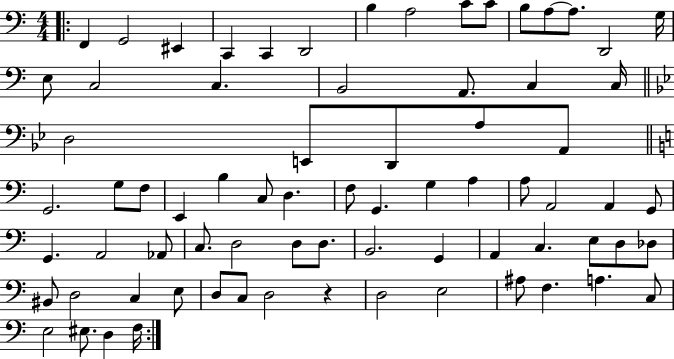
{
  \clef bass
  \numericTimeSignature
  \time 4/4
  \key c \major
  \repeat volta 2 { \bar ".|:" f,4 g,2 eis,4 | c,4 c,4 d,2 | b4 a2 c'8 c'8 | b8 a8~ a8. d,2 g16 | \break e8 c2 c4. | b,2 a,8. c4 c16 | \bar "||" \break \key bes \major d2 e,8 d,8 a8 a,8 | \bar "||" \break \key c \major g,2. g8 f8 | e,4 b4 c8 d4. | f8 g,4. g4 a4 | a8 a,2 a,4 g,8 | \break g,4. a,2 aes,8 | c8. d2 d8 d8. | b,2. g,4 | a,4 c4. e8 d8 des8 | \break bis,8 d2 c4 e8 | d8 c8 d2 r4 | d2 e2 | ais8 f4. a4. c8 | \break e2 eis8. d4 f16 | }
}